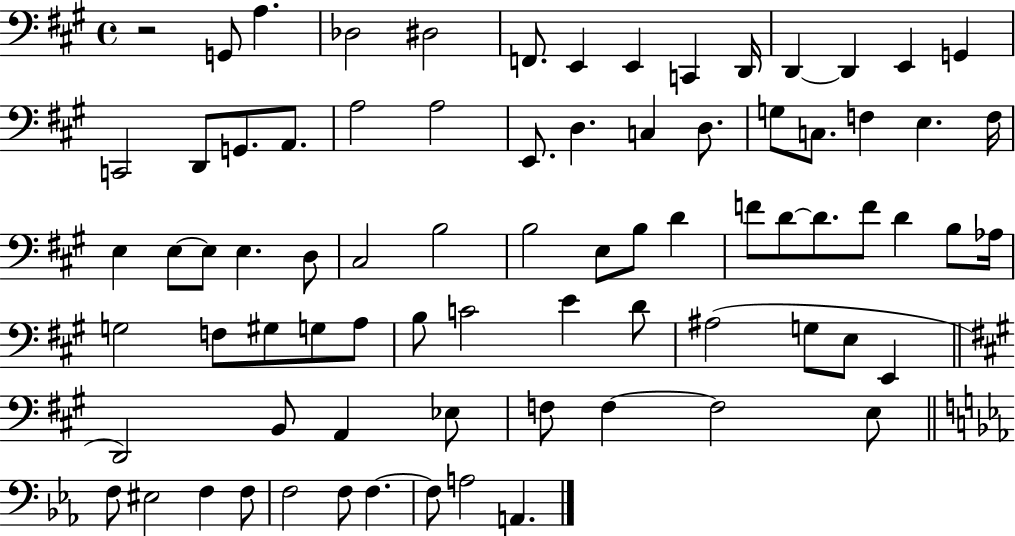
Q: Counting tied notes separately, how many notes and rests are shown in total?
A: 78